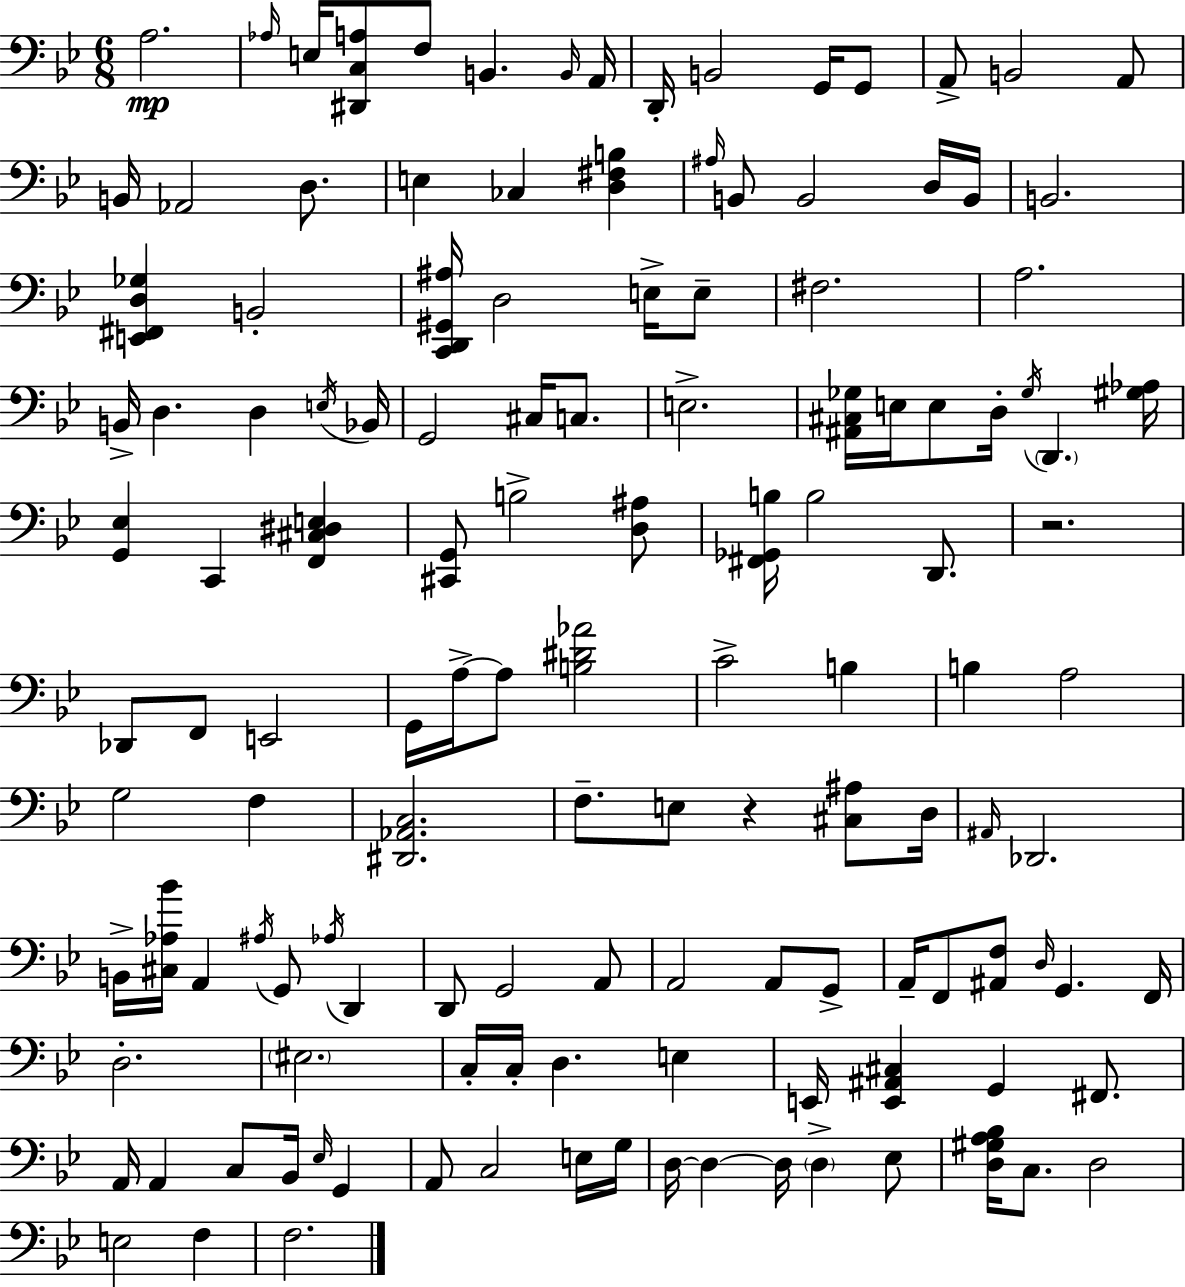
{
  \clef bass
  \numericTimeSignature
  \time 6/8
  \key bes \major
  a2.\mp | \grace { aes16 } e16 <dis, c a>8 f8 b,4. \grace { b,16 } a,16 | d,16-. b,2 g,16 g,8 | a,8-> b,2 a,8 | \break b,16 aes,2 d8. | e4 ces4 <d fis b>4 | \grace { ais16 } b,8 b,2 d16 b,16 | b,2. | \break <e, fis, d ges>4 b,2-. | <c, d, gis, ais>16 d2 e16-> e8-- | fis2. | a2. | \break b,16-> d4. d4 \acciaccatura { e16 } bes,16 | g,2 cis16 c8. | e2.-> | <ais, cis ges>16 e16 e8 d16-. \acciaccatura { ges16 } \parenthesize d,4. <gis aes>16 | \break <g, ees>4 c,4 <f, cis dis e>4 | <cis, g,>8 b2-> <d ais>8 | <fis, ges, b>16 b2 d,8. | r2. | \break des,8 f,8 e,2 | g,16 a16->~ a8 <b dis' aes'>2 | c'2-> b4 | b4 a2 | \break g2 f4 | <dis, aes, c>2. | f8.-- e8 r4 <cis ais>8 d16 | \grace { ais,16 } des,2. | \break b,16-> <cis aes bes'>16 a,4 \acciaccatura { ais16 } g,8 \acciaccatura { aes16 } d,4 | d,8 g,2 a,8 | a,2 a,8 g,8-> | a,16-- f,8 <ais, f>8 \grace { d16 } g,4. f,16 | \break d2.-. | \parenthesize eis2. | c16-. c16-. d4. e4 | e,16 <e, ais, cis>4 g,4 fis,8. | \break a,16 a,4 c8 bes,16 \grace { ees16 } g,4 | a,8 c2 e16 g16 | d16~ d4~ d16 \parenthesize d4-> ees8 | <d gis a bes>16 c8. d2 | \break e2 f4 | f2. | \bar "|."
}